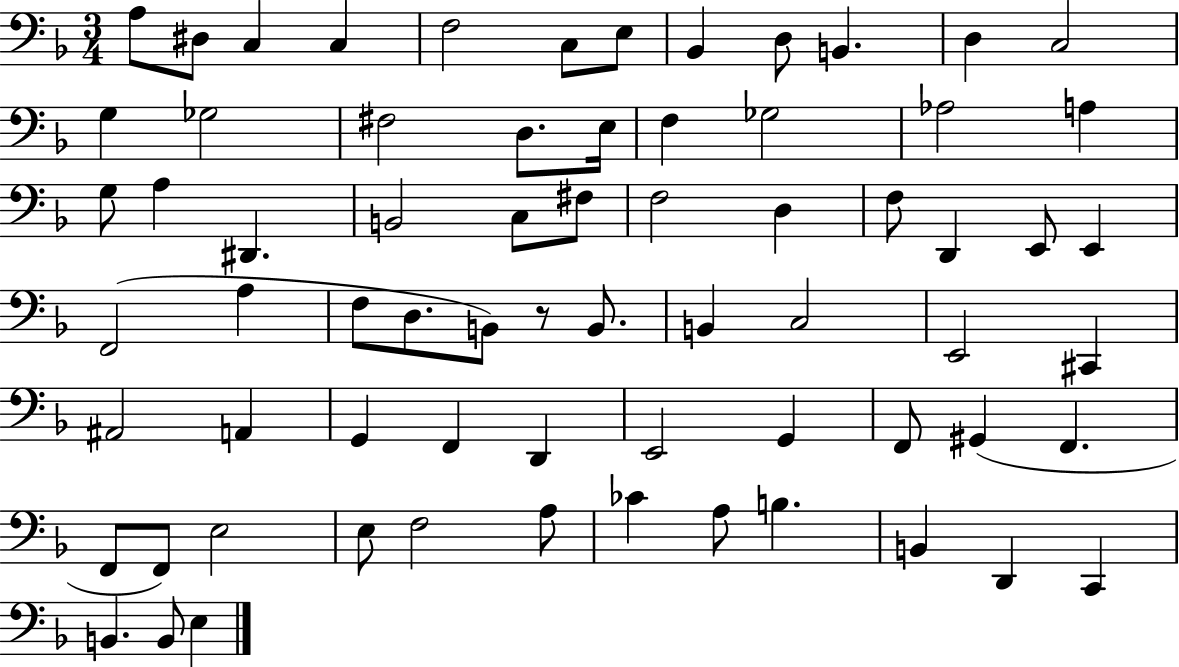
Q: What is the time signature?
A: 3/4